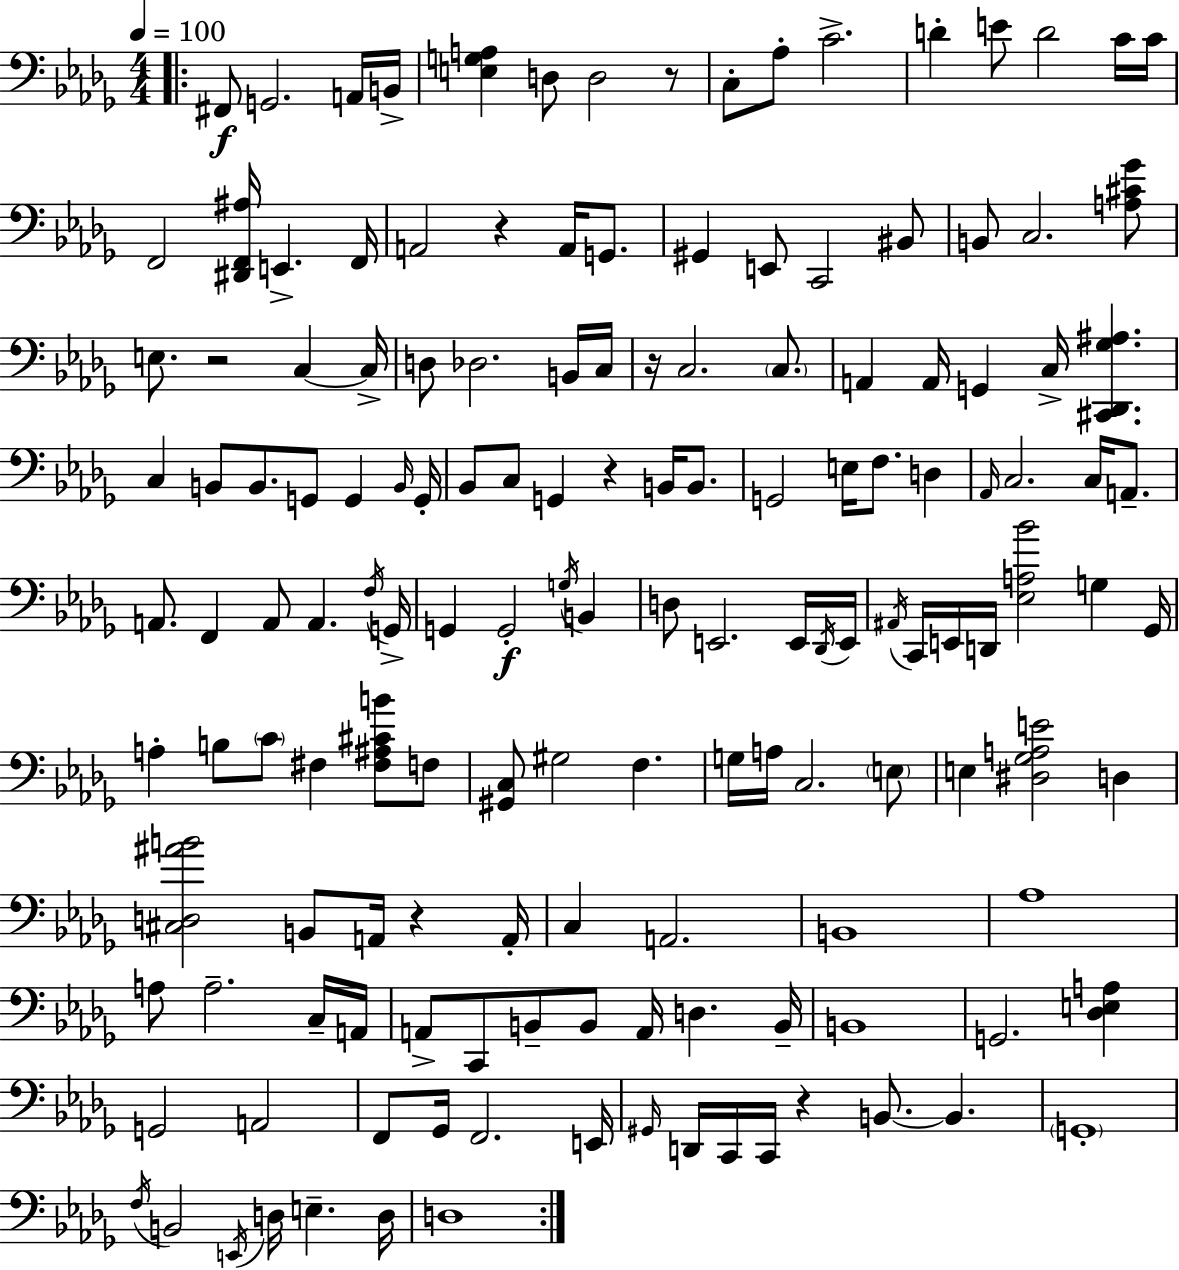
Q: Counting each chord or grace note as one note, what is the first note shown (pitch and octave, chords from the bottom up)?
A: F#2